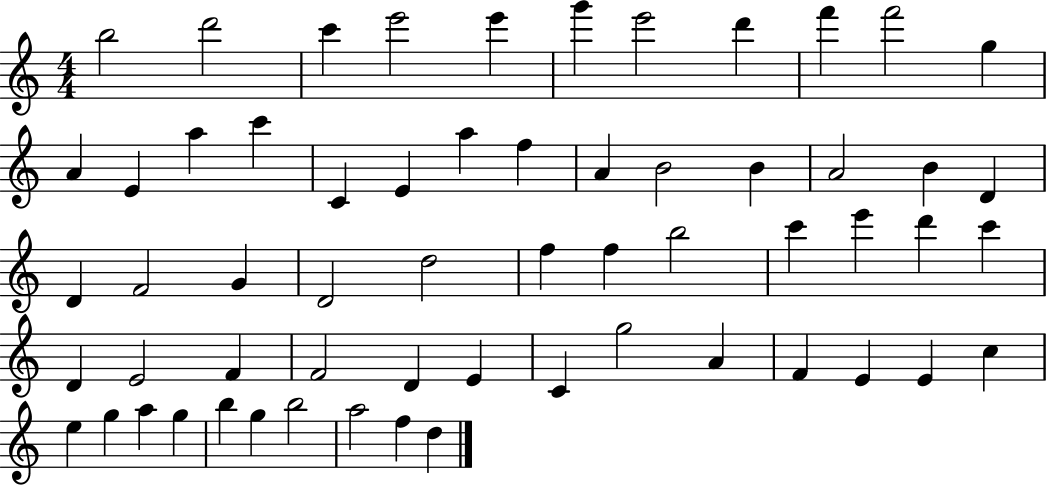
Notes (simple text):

B5/h D6/h C6/q E6/h E6/q G6/q E6/h D6/q F6/q F6/h G5/q A4/q E4/q A5/q C6/q C4/q E4/q A5/q F5/q A4/q B4/h B4/q A4/h B4/q D4/q D4/q F4/h G4/q D4/h D5/h F5/q F5/q B5/h C6/q E6/q D6/q C6/q D4/q E4/h F4/q F4/h D4/q E4/q C4/q G5/h A4/q F4/q E4/q E4/q C5/q E5/q G5/q A5/q G5/q B5/q G5/q B5/h A5/h F5/q D5/q